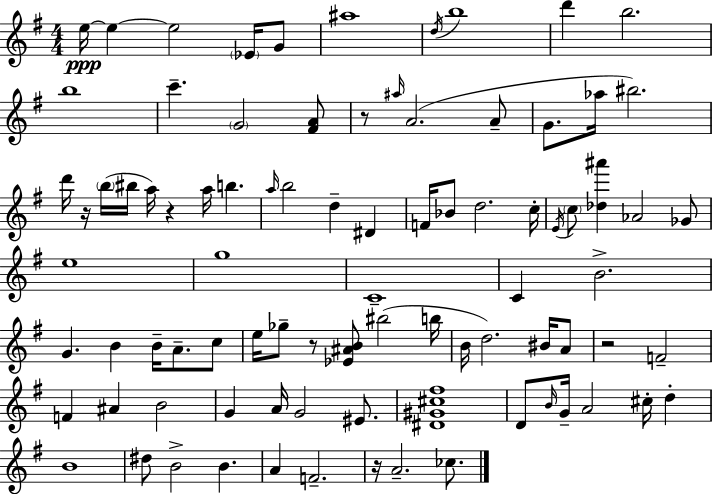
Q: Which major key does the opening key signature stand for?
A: G major